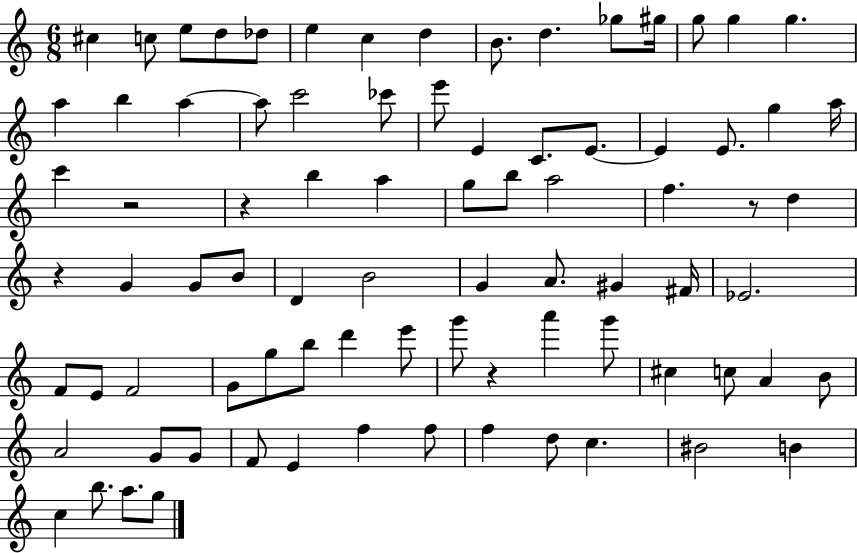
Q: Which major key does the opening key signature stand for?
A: C major